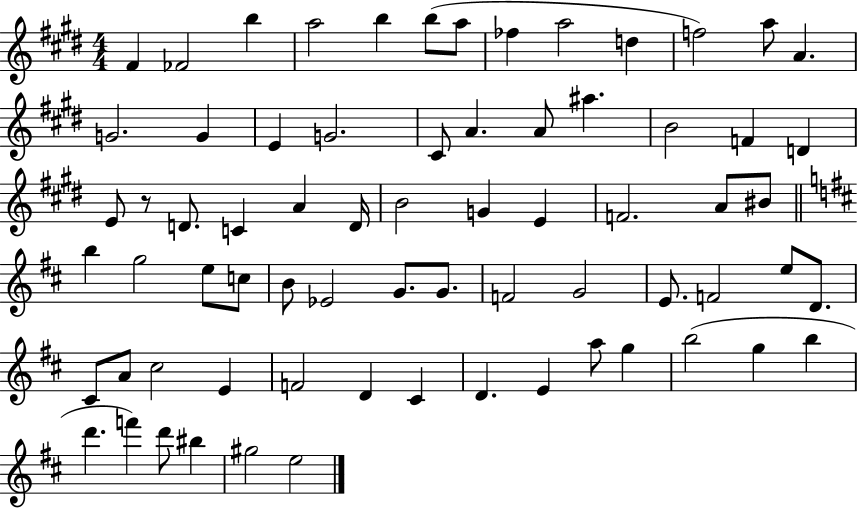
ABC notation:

X:1
T:
M:4/4
L:1/8
K:E
F2 _F4 b2 | a4 b2 (b a | _f2 a4 =d2 | =f4) a A3 |
=G6 =G2 | E2 =G6 | C A3 A ^a3 | B4 =F2 =D2 |
E z =D3/2 =C2 A2 =D/2 | B4 =G2 E2 | =F6 A ^B ||
K:D
b2 g4 e =c | B _E4 G3/2 G3/2 | =F4 G4 | E3/2 =F4 e D3/2 |
C A c4 E2 | =F4 D2 C2 | D3 E2 a g2 | (b4 g2 b2 |
d'3 =f'2) d' ^b2 | ^g4 e4 |]